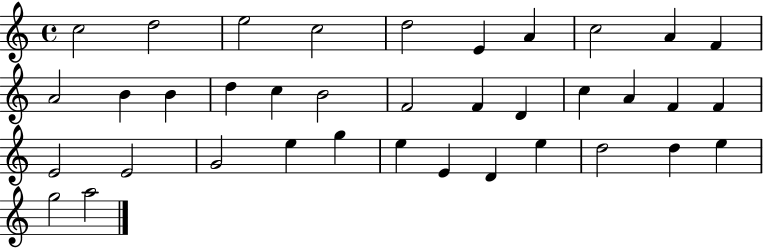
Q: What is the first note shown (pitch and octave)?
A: C5